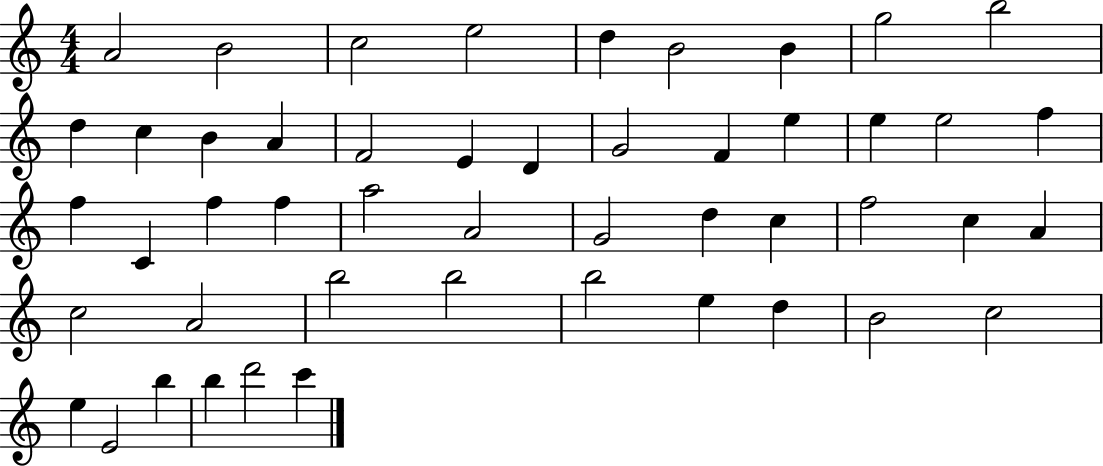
{
  \clef treble
  \numericTimeSignature
  \time 4/4
  \key c \major
  a'2 b'2 | c''2 e''2 | d''4 b'2 b'4 | g''2 b''2 | \break d''4 c''4 b'4 a'4 | f'2 e'4 d'4 | g'2 f'4 e''4 | e''4 e''2 f''4 | \break f''4 c'4 f''4 f''4 | a''2 a'2 | g'2 d''4 c''4 | f''2 c''4 a'4 | \break c''2 a'2 | b''2 b''2 | b''2 e''4 d''4 | b'2 c''2 | \break e''4 e'2 b''4 | b''4 d'''2 c'''4 | \bar "|."
}